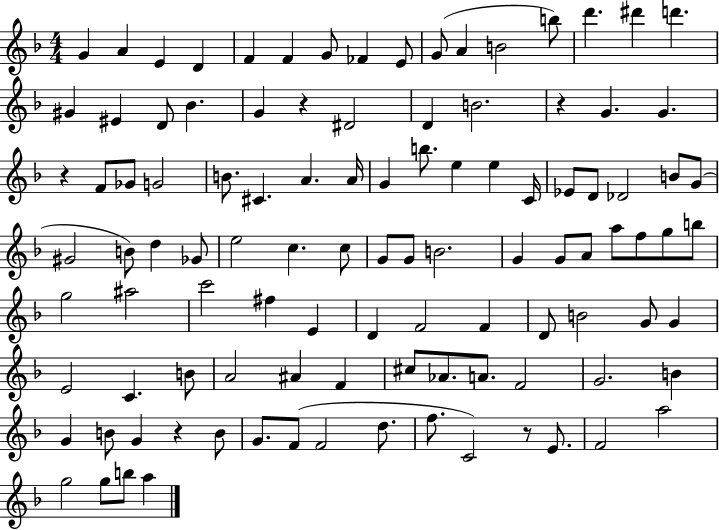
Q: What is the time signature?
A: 4/4